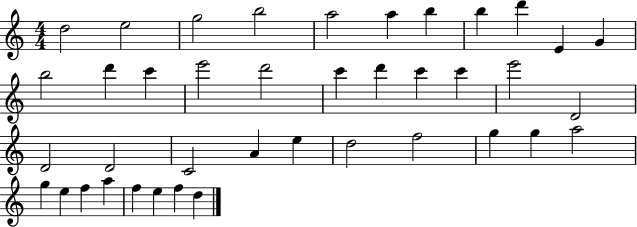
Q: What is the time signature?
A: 4/4